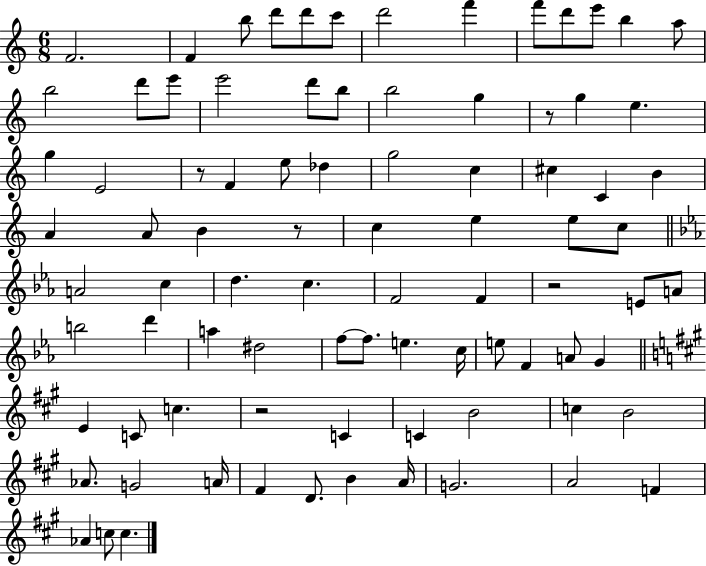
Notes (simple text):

F4/h. F4/q B5/e D6/e D6/e C6/e D6/h F6/q F6/e D6/e E6/e B5/q A5/e B5/h D6/e E6/e E6/h D6/e B5/e B5/h G5/q R/e G5/q E5/q. G5/q E4/h R/e F4/q E5/e Db5/q G5/h C5/q C#5/q C4/q B4/q A4/q A4/e B4/q R/e C5/q E5/q E5/e C5/e A4/h C5/q D5/q. C5/q. F4/h F4/q R/h E4/e A4/e B5/h D6/q A5/q D#5/h F5/e F5/e. E5/q. C5/s E5/e F4/q A4/e G4/q E4/q C4/e C5/q. R/h C4/q C4/q B4/h C5/q B4/h Ab4/e. G4/h A4/s F#4/q D4/e. B4/q A4/s G4/h. A4/h F4/q Ab4/q C5/e C5/q.